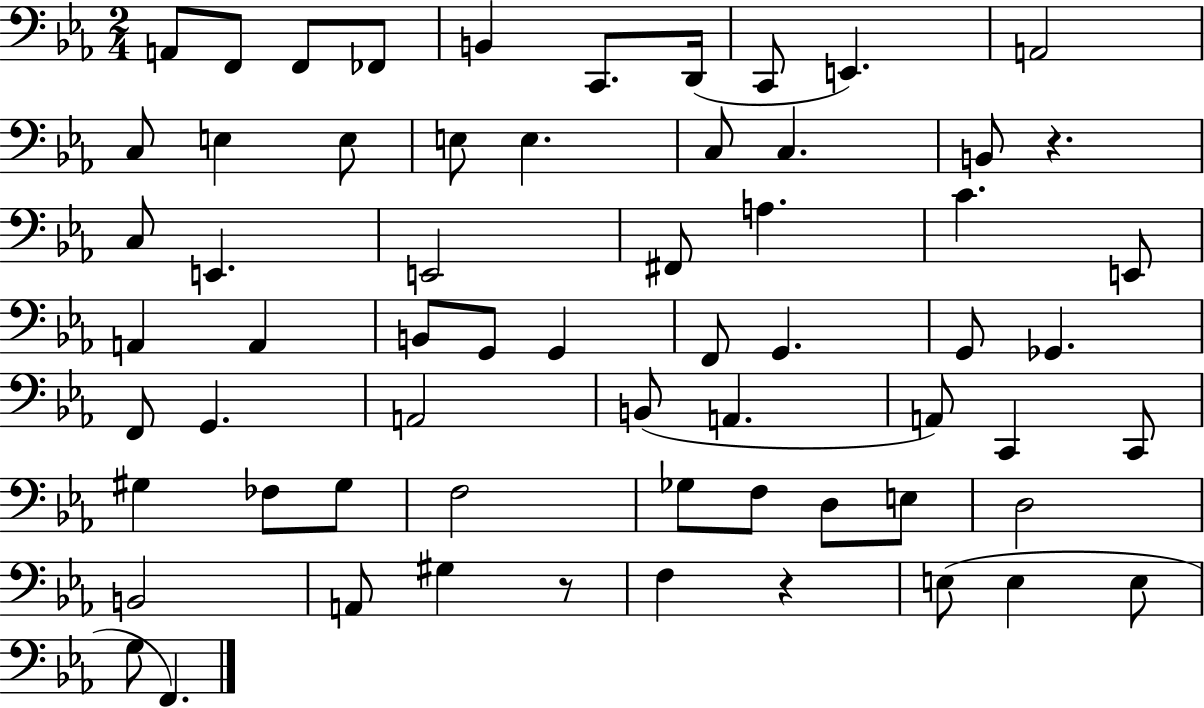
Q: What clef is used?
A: bass